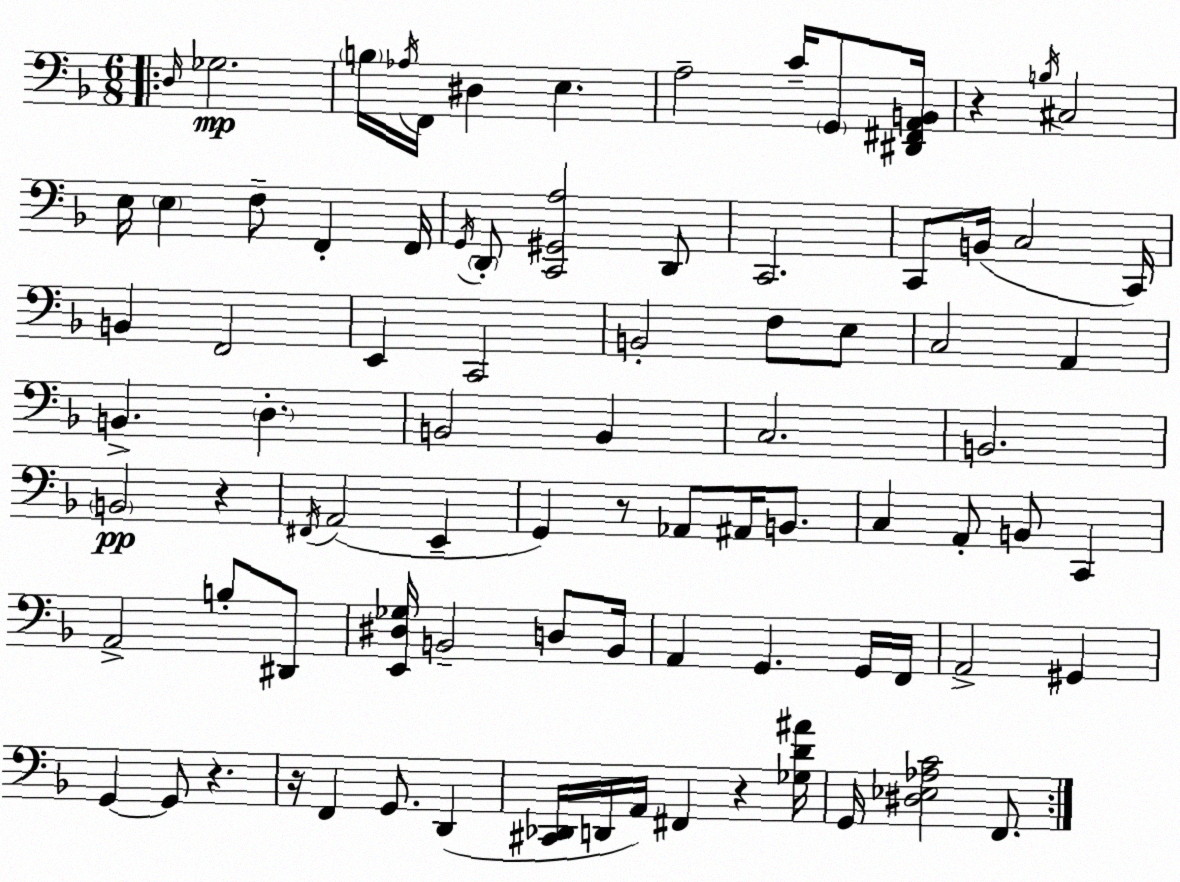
X:1
T:
M:6/8
L:1/8
K:F clef=bass
|: {D,/2} !mp!_G,6 | =B,/2 {/_A,/2} F,,/2 ^D,2 E,3 | !tenuto!A,4 !tenuto!C/2 G,, [^D,,^F,,A,,=B,,]/2 | z2 {/=B,/2} ^C,4 |
E,/2 E,2 !tenuto!F, .F,,2 F,,/2 | {/G,,/2} .D,, [C,,^G,,A,]4 D,, | C,,6 | C,, (=B,,/2 C,4 C,,/2) |
=B,,2 F,,4 | E,,2 C,,4 | .=B,,4 F, E, | C,4 A,,2 |
!accent!=B,,3 .D,3 | =B,,4 =B,,2 | C,6 | =B,,6 |
!pp!=B,,4 z2 | {/^F,,/2} (A,,4 !tenuto!E,,2 | G,,2) z _A,, ^A,,/2 =B,,3/2 | C,2 .A,, =B,, C,,2 |
!accent!A,,4 .=B, ^D,, | [E,,^D,_G,]/2 !tenuto!=B,,4 =D, =B,,/2 | A,,2 G,,3 G,,/2 F,,/2 | !accent!A,,4 ^G,,2 |
G,,2- G,, z3 | z/2 F,,2 G,,3/2 (D,,2 | [^C,,_D,,]/2 =D,,/2 A,,/2) ^F,,2 z2 [_G,=D^A]/2 | G,,/2 [^D,_E,_A,C]4 F,,3/2 :|